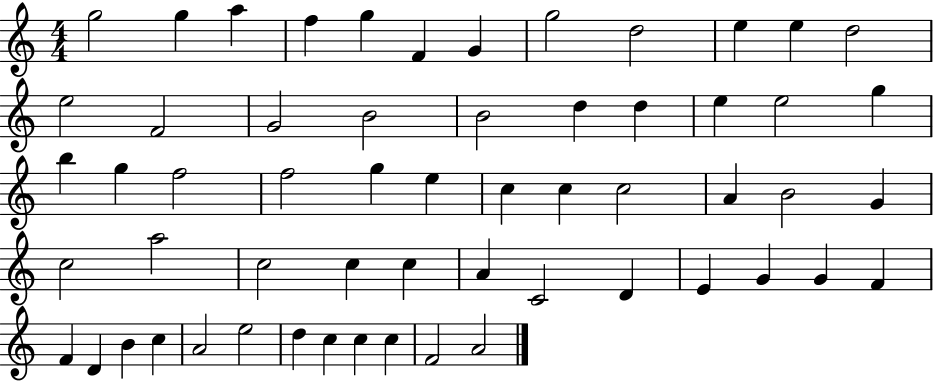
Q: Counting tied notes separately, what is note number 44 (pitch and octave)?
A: G4